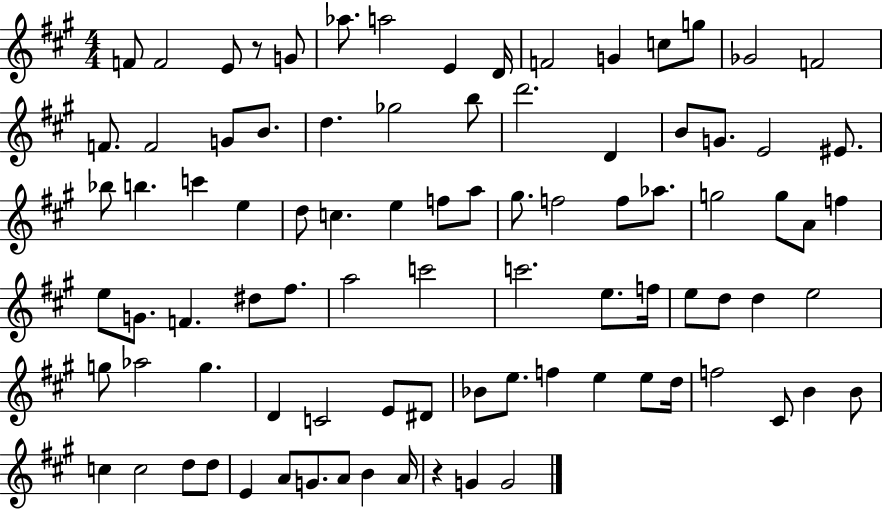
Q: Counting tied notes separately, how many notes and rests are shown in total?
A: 89